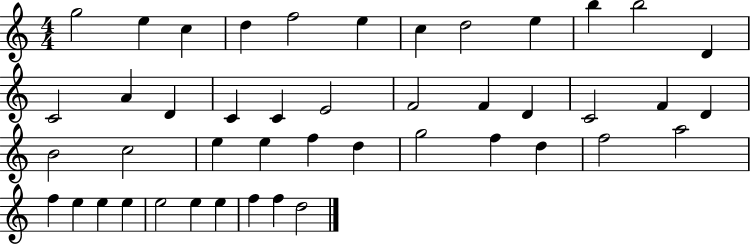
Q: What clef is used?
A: treble